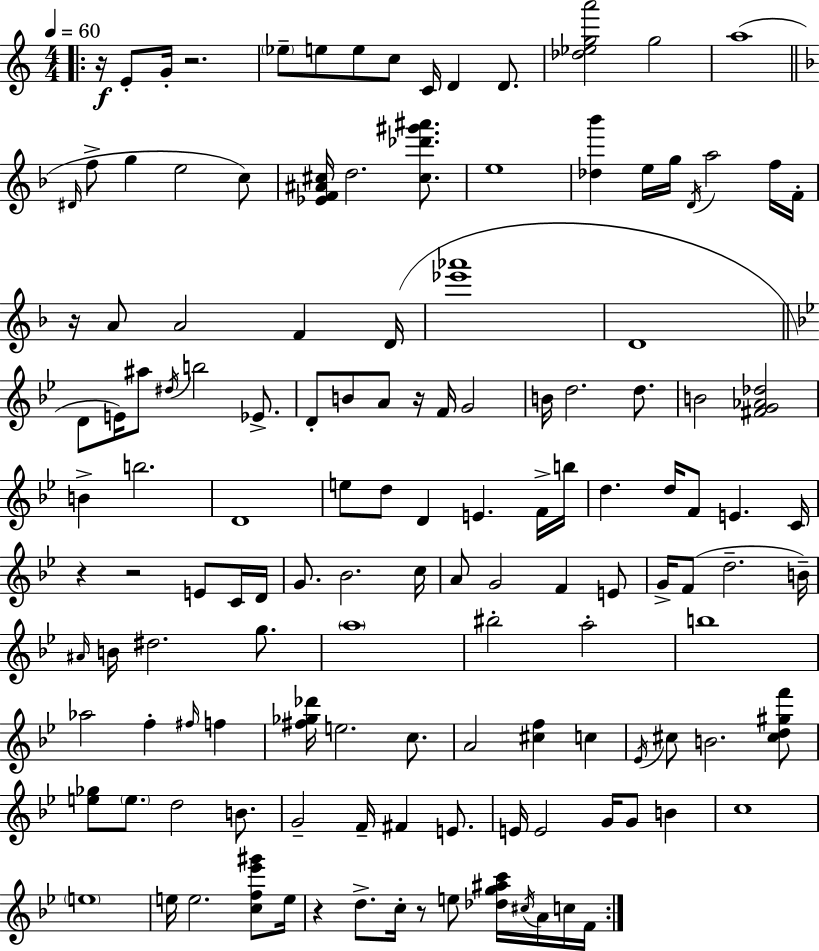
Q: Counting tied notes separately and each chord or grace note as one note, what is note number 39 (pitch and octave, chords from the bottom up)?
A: B5